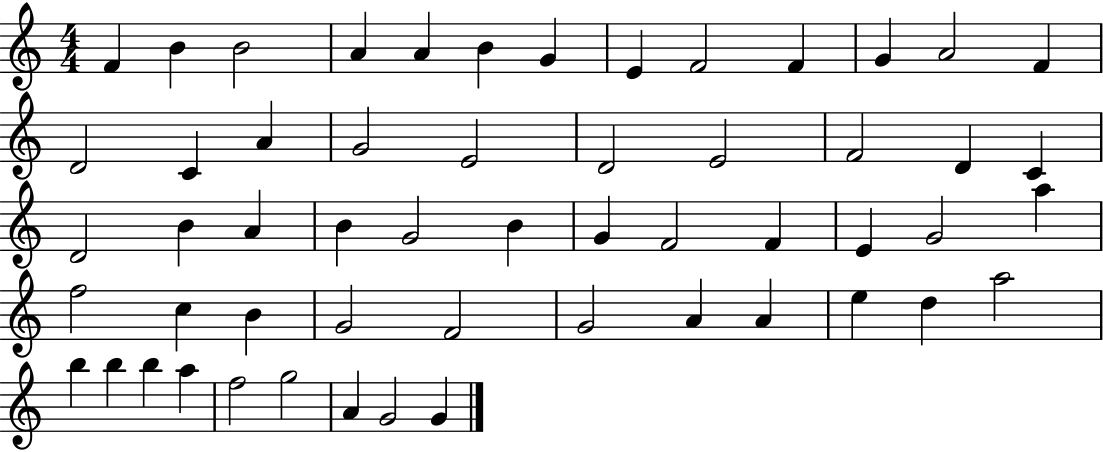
X:1
T:
M:4/4
L:1/8
K:C
F2 B2 B4 | A2 A2 B2 G2 | E2 F4 F2 | G2 A4 F2 |
D4 C2 A2 | G4 E4 | D4 E4 | F4 D2 C2 |
D4 B2 A2 | B2 G4 B2 | G2 F4 F2 | E2 G4 a2 |
f4 c2 B2 | G4 F4 | G4 A2 A2 | e2 d2 a4 |
b2 b2 b2 a2 | f4 g4 | A2 G4 G2 |]